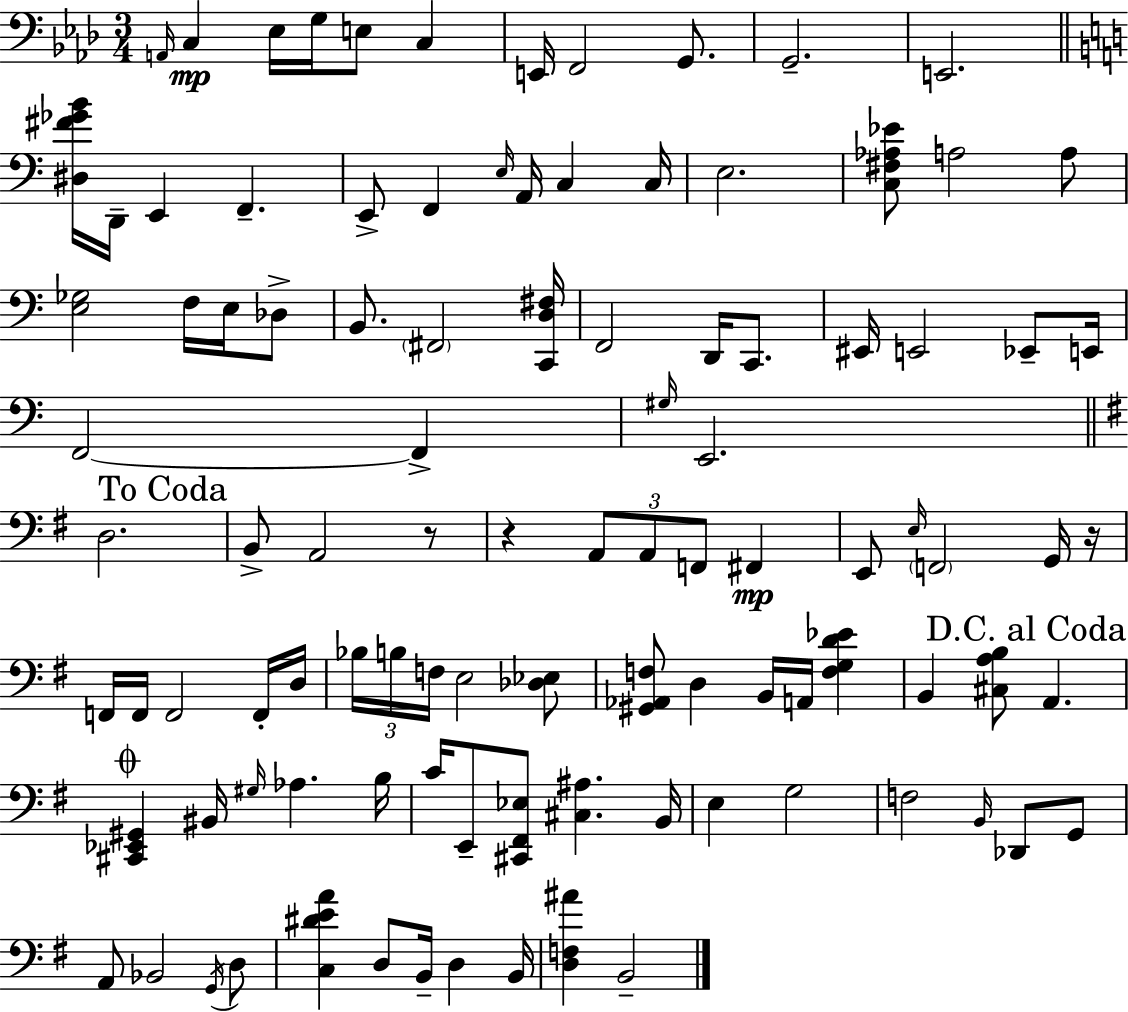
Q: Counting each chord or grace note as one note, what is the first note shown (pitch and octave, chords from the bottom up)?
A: A2